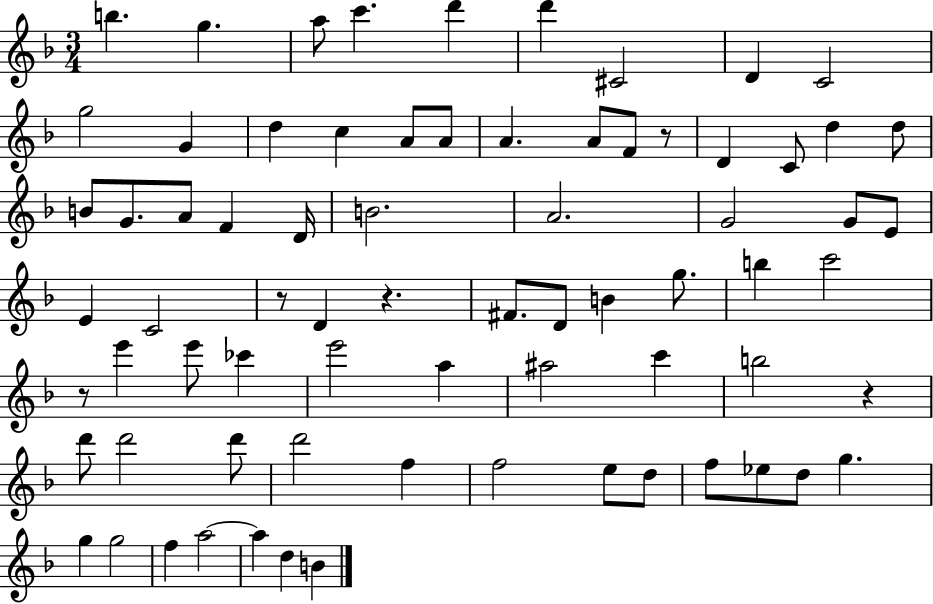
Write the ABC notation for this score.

X:1
T:
M:3/4
L:1/8
K:F
=b3 g3 | a c'3 d'2 | d'2 ^C4 | D2 C4 |
g4 G2 | d2 c2 A A | A3 A F z | D2 C d2 d |
=B G3/2 A F2 D/2 | =B6 | A6 | G4 G E |
E2 C4 | z D2 z3 | ^F3/2 D =B2 g3/2 | =b2 c'4 |
z e'2 e' _c'2 | e'4 a2 | ^a4 c'2 | =b4 z2 |
d' d'4 d' | d'4 f2 | f4 e d | f _e d g3 |
g2 g4 | f2 a4- | a2 d2 =B2 |]